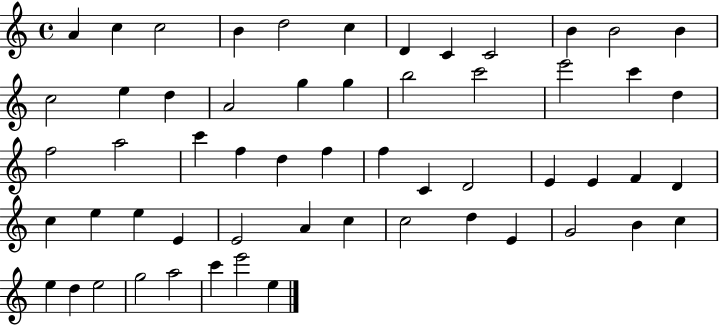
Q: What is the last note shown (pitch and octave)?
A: E5